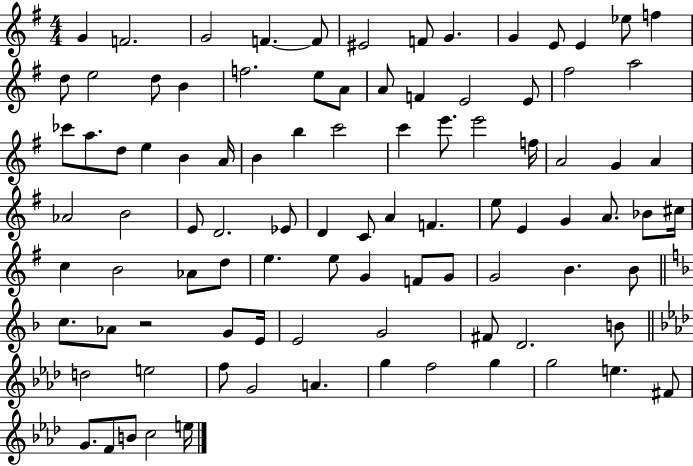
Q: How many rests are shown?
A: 1